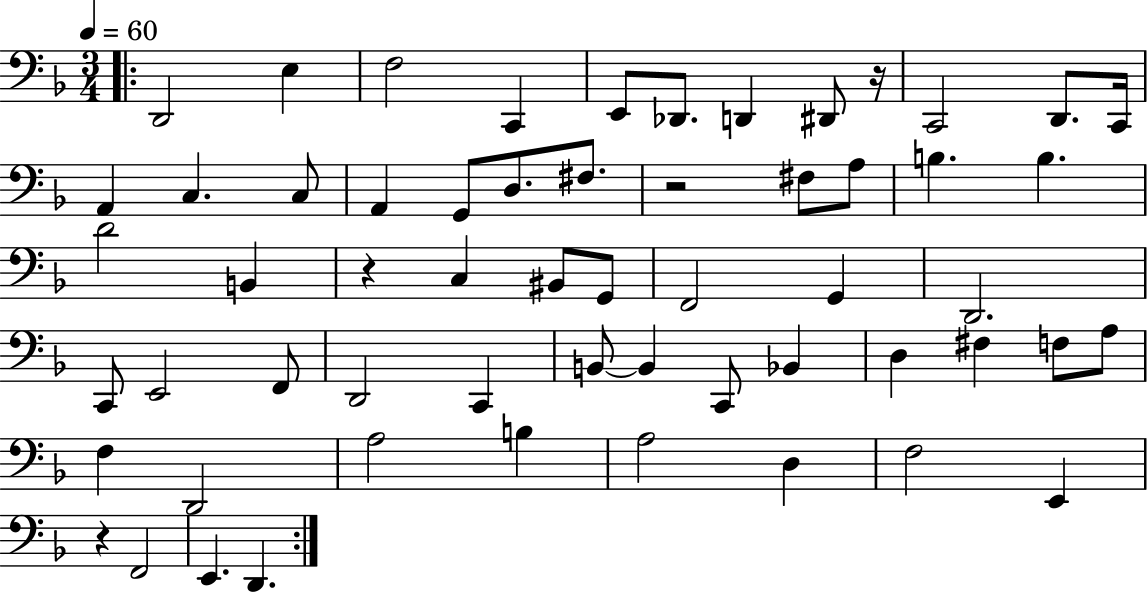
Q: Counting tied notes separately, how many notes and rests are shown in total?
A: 58